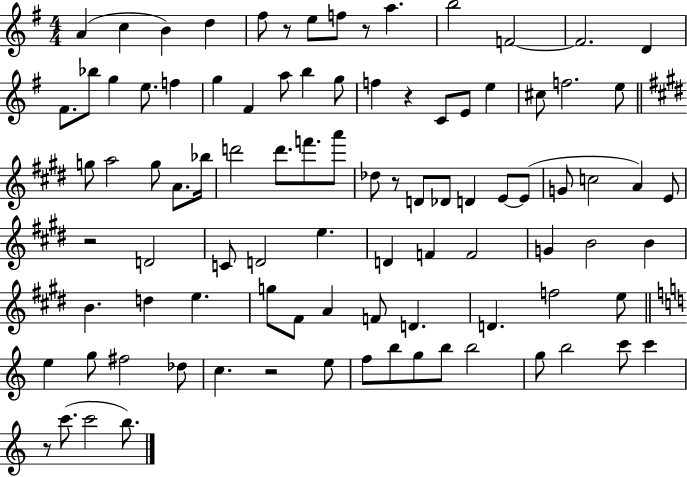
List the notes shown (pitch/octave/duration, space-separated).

A4/q C5/q B4/q D5/q F#5/e R/e E5/e F5/e R/e A5/q. B5/h F4/h F4/h. D4/q F#4/e. Bb5/e G5/q E5/e. F5/q G5/q F#4/q A5/e B5/q G5/e F5/q R/q C4/e E4/e E5/q C#5/e F5/h. E5/e G5/e A5/h G5/e A4/e. Bb5/s D6/h D6/e. F6/e. A6/e Db5/e R/e D4/e Db4/e D4/q E4/e E4/e G4/e C5/h A4/q E4/e R/h D4/h C4/e D4/h E5/q. D4/q F4/q F4/h G4/q B4/h B4/q B4/q. D5/q E5/q. G5/e F#4/e A4/q F4/e D4/q. D4/q. F5/h E5/e E5/q G5/e F#5/h Db5/e C5/q. R/h E5/e F5/e B5/e G5/e B5/e B5/h G5/e B5/h C6/e C6/q R/e C6/e. C6/h B5/e.